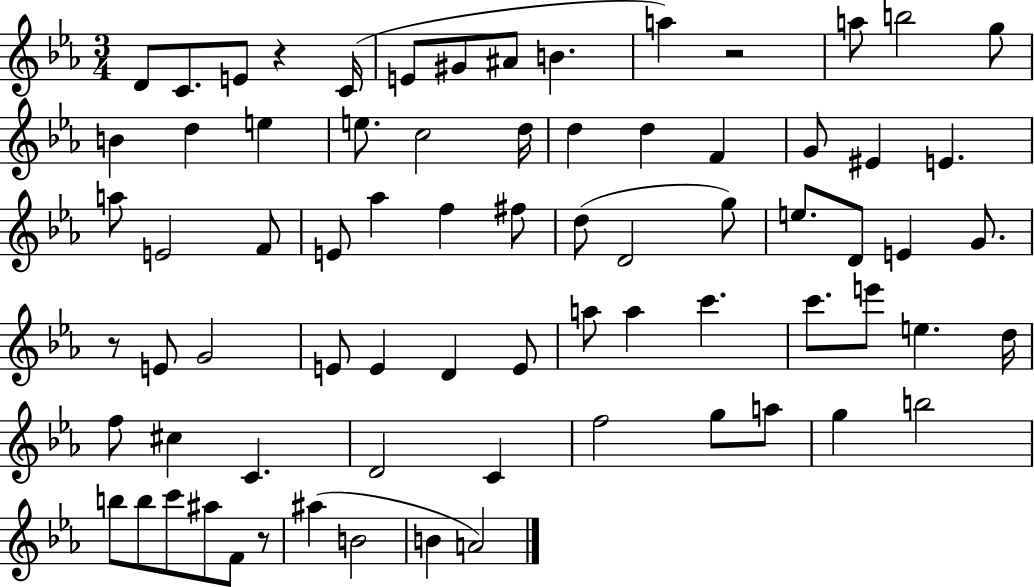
D4/e C4/e. E4/e R/q C4/s E4/e G#4/e A#4/e B4/q. A5/q R/h A5/e B5/h G5/e B4/q D5/q E5/q E5/e. C5/h D5/s D5/q D5/q F4/q G4/e E#4/q E4/q. A5/e E4/h F4/e E4/e Ab5/q F5/q F#5/e D5/e D4/h G5/e E5/e. D4/e E4/q G4/e. R/e E4/e G4/h E4/e E4/q D4/q E4/e A5/e A5/q C6/q. C6/e. E6/e E5/q. D5/s F5/e C#5/q C4/q. D4/h C4/q F5/h G5/e A5/e G5/q B5/h B5/e B5/e C6/e A#5/e F4/e R/e A#5/q B4/h B4/q A4/h